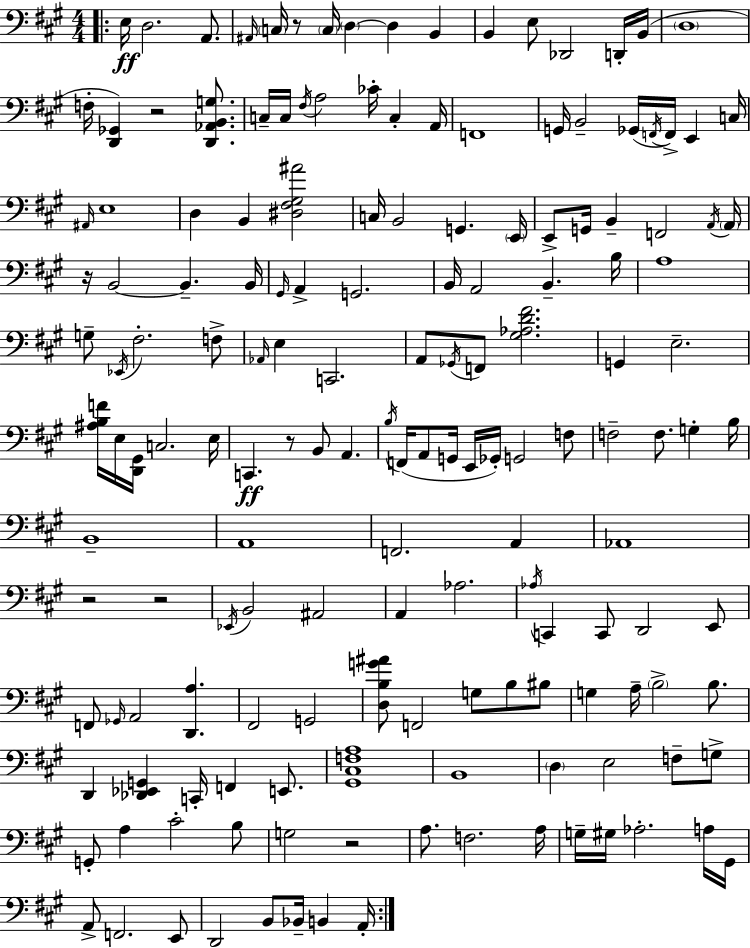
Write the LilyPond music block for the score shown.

{
  \clef bass
  \numericTimeSignature
  \time 4/4
  \key a \major
  \repeat volta 2 { \bar ".|:" e16\ff d2. a,8. | \grace { ais,16 } \parenthesize c16 r8 \parenthesize c16 \parenthesize d4~ d4 b,4 | b,4 e8 des,2 d,16-. b,16( | \parenthesize d1 | \break f16-. <d, ges,>4) r2 <d, aes, b, g>8. | c16-- c16 \acciaccatura { fis16 } a2 ces'16-. c4-. a,16 | f,1 | g,16 b,2-- ges,16( \acciaccatura { f,16 } f,16->) e,4 c16 | \break \grace { ais,16 } e1 | d4 b,4 <dis fis gis ais'>2 | c16 b,2 g,4. \parenthesize e,16 | e,8-> g,16 b,4-- f,2 \acciaccatura { a,16 } \parenthesize a,16 | \break r16 b,2~ b,4.-- b,16 | \grace { gis,16 } a,4-> g,2. | b,16 a,2 b,4.-- b16 | a1 | \break g8-- \acciaccatura { ees,16 } fis2.-. f8-> | \grace { aes,16 } e4 c,2. | a,8 \acciaccatura { ges,16 } f,8 <gis aes d' fis'>2. | g,4 e2.-- | \break <ais b f'>16 e16 <d, gis,>16 c2. e16 | c,4.\ff r8 b,8 a,4. | \acciaccatura { b16 }( f,16 a,8 g,16 e,16 ges,16-.) g,2 f8 | f2-- f8. g4-. b16 | \break b,1-- | a,1 | f,2. a,4 | aes,1 | \break r2 r2 | \acciaccatura { ees,16 } b,2 ais,2 | a,4 aes2. | \acciaccatura { aes16 } c,4 c,8 d,2 e,8 | \break f,8 \grace { ges,16 } a,2 <d, a>4. | fis,2 g,2 | <d b g' ais'>8 f,2 g8 b8 bis8 | g4 a16-- \parenthesize b2-> b8. | \break d,4 <des, ees, g,>4 c,16-. f,4 e,8. | <gis, cis f a>1 | b,1 | \parenthesize d4 e2 f8-- g8-> | \break g,8-. a4 cis'2-. b8 | g2 r2 | a8. f2. a16 | g16-- gis16 aes2.-. a16 gis,16 | \break a,8-> f,2. e,8 | d,2 b,8 bes,16-- b,4 a,16-. | }
}